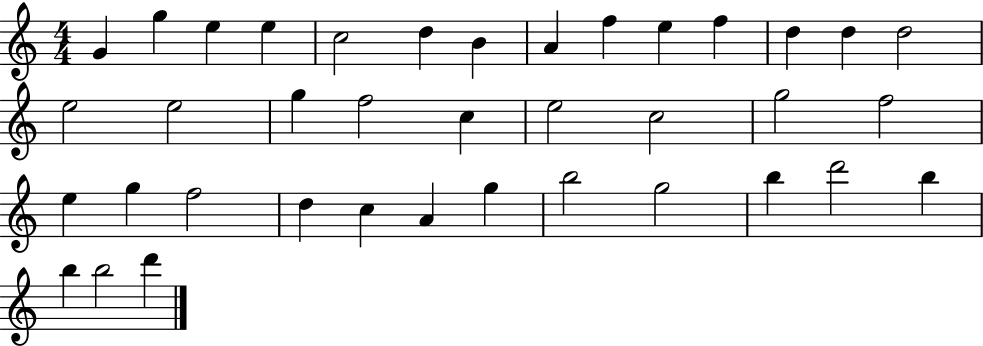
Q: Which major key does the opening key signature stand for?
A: C major